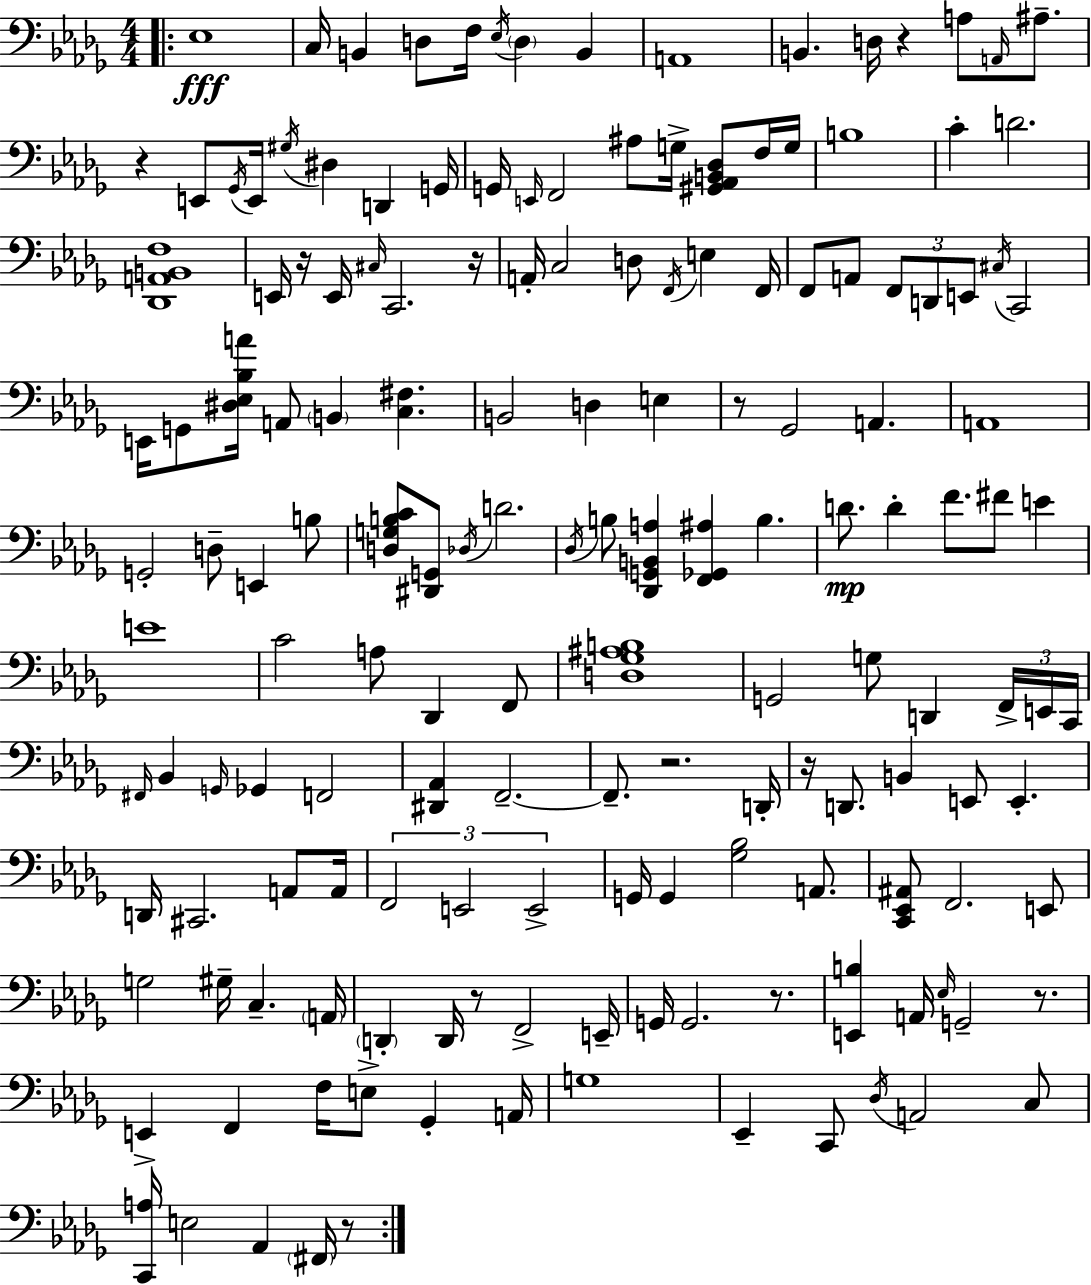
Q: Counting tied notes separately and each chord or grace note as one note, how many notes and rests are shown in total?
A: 160